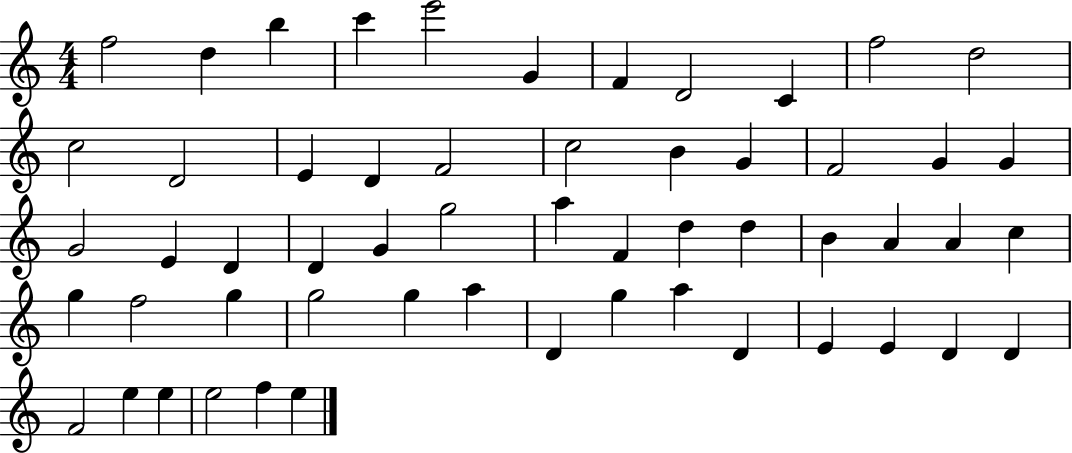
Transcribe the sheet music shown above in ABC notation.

X:1
T:
M:4/4
L:1/8
K:C
f4 d2 b2 | c'2 e'4 G2 | F2 D4 C2 | f4 d4 |
c4 D4 | E2 D2 F4 | c4 B2 G2 | F4 G2 G2 |
G4 E2 D2 | D2 G2 g4 | a2 F2 d2 d2 | B2 A2 A2 c2 |
g2 f4 g2 | g4 g2 a2 | D2 g2 a2 D2 | E2 E2 D2 D2 |
F4 e2 e2 | e4 f2 e2 |]